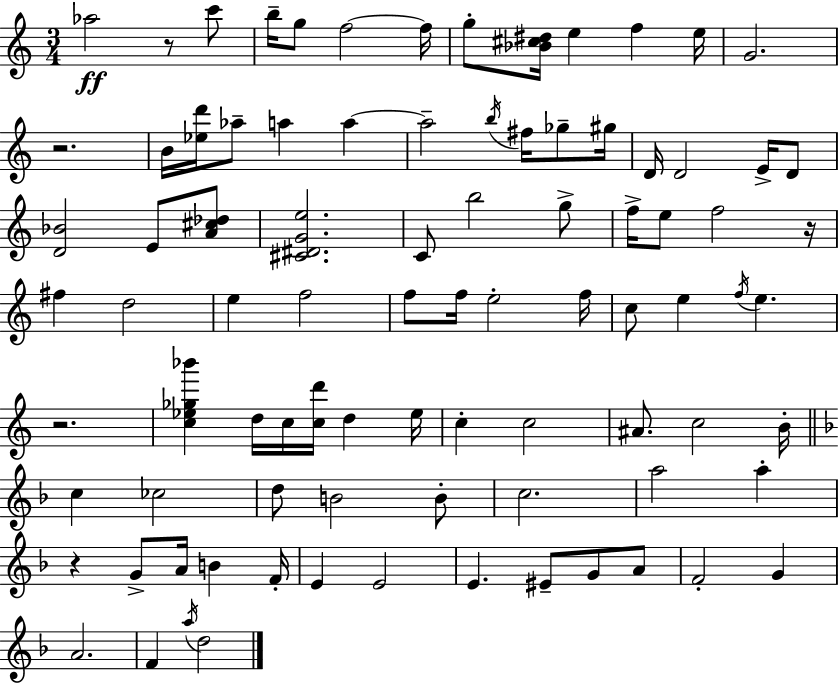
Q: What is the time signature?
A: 3/4